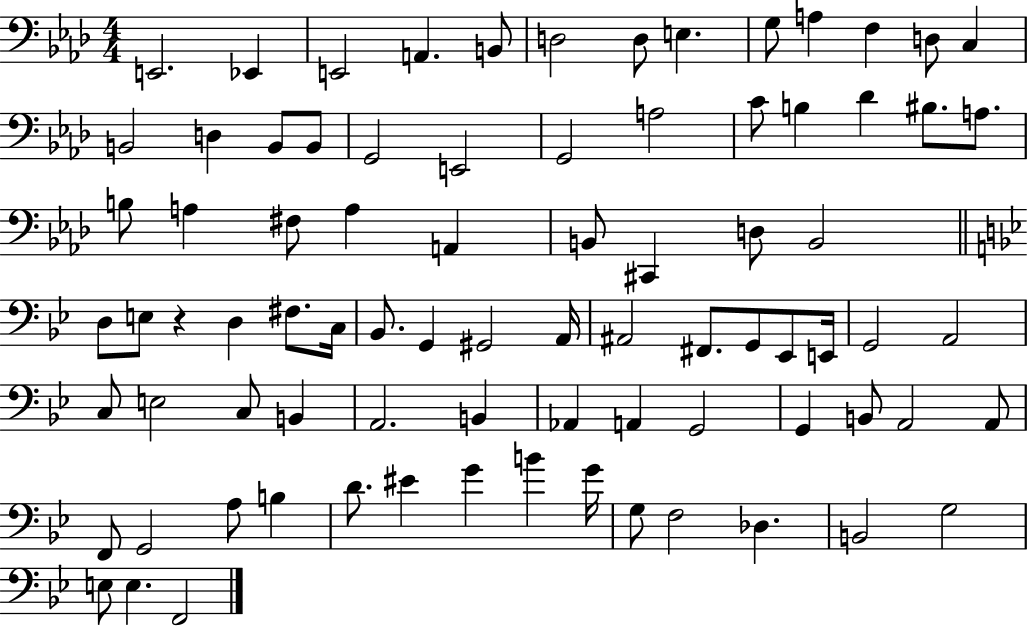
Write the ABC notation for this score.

X:1
T:
M:4/4
L:1/8
K:Ab clef=bass
=E,,6 _E,,2 | =E,,4 =A,,3 =B,, | =D,4 =D, =E,3 | G, =A,2 F,2 =D, C,2 |
=B,,4 =D,2 =B,, =B,, | G,,4 =E,,4 | G,,4 =A,4 | C =B,2 D2 ^B,3/2 =A,3/2 |
=B, =A,2 ^F, =A,2 =A,,2 | =B,, ^C,,2 =D, =B,,4 ||
K:Gm clef=bass
D, =E, z2 D,2 ^F,3/2 C,/2 | B,,3/2 G,,2 ^G,,4 A,,/2 | ^A,,4 ^F,,3/2 G,, E,, =E,,/2 | G,,4 A,,4 |
C, =E,4 C, =B,,2 | A,,6 =B,,2 | _A,,2 =A,,2 G,,4 | G,,2 =B,, A,,4 A,, |
F,, G,,4 A, =B,2 | D3/2 ^E2 G2 =B2 G/2 | G, F,4 _D,3 | =B,,4 G,4 |
=E, =E,3 F,,4 |]